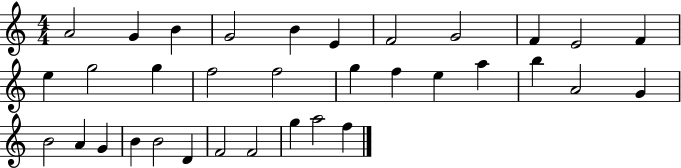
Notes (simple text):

A4/h G4/q B4/q G4/h B4/q E4/q F4/h G4/h F4/q E4/h F4/q E5/q G5/h G5/q F5/h F5/h G5/q F5/q E5/q A5/q B5/q A4/h G4/q B4/h A4/q G4/q B4/q B4/h D4/q F4/h F4/h G5/q A5/h F5/q